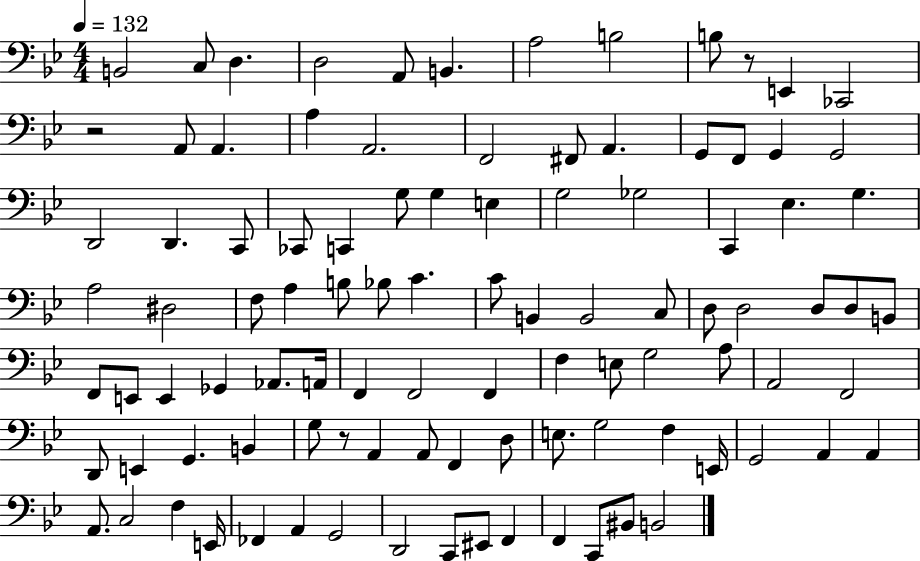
B2/h C3/e D3/q. D3/h A2/e B2/q. A3/h B3/h B3/e R/e E2/q Cb2/h R/h A2/e A2/q. A3/q A2/h. F2/h F#2/e A2/q. G2/e F2/e G2/q G2/h D2/h D2/q. C2/e Cb2/e C2/q G3/e G3/q E3/q G3/h Gb3/h C2/q Eb3/q. G3/q. A3/h D#3/h F3/e A3/q B3/e Bb3/e C4/q. C4/e B2/q B2/h C3/e D3/e D3/h D3/e D3/e B2/e F2/e E2/e E2/q Gb2/q Ab2/e. A2/s F2/q F2/h F2/q F3/q E3/e G3/h A3/e A2/h F2/h D2/e E2/q G2/q. B2/q G3/e R/e A2/q A2/e F2/q D3/e E3/e. G3/h F3/q E2/s G2/h A2/q A2/q A2/e. C3/h F3/q E2/s Fb2/q A2/q G2/h D2/h C2/e E#2/e F2/q F2/q C2/e B#2/e B2/h